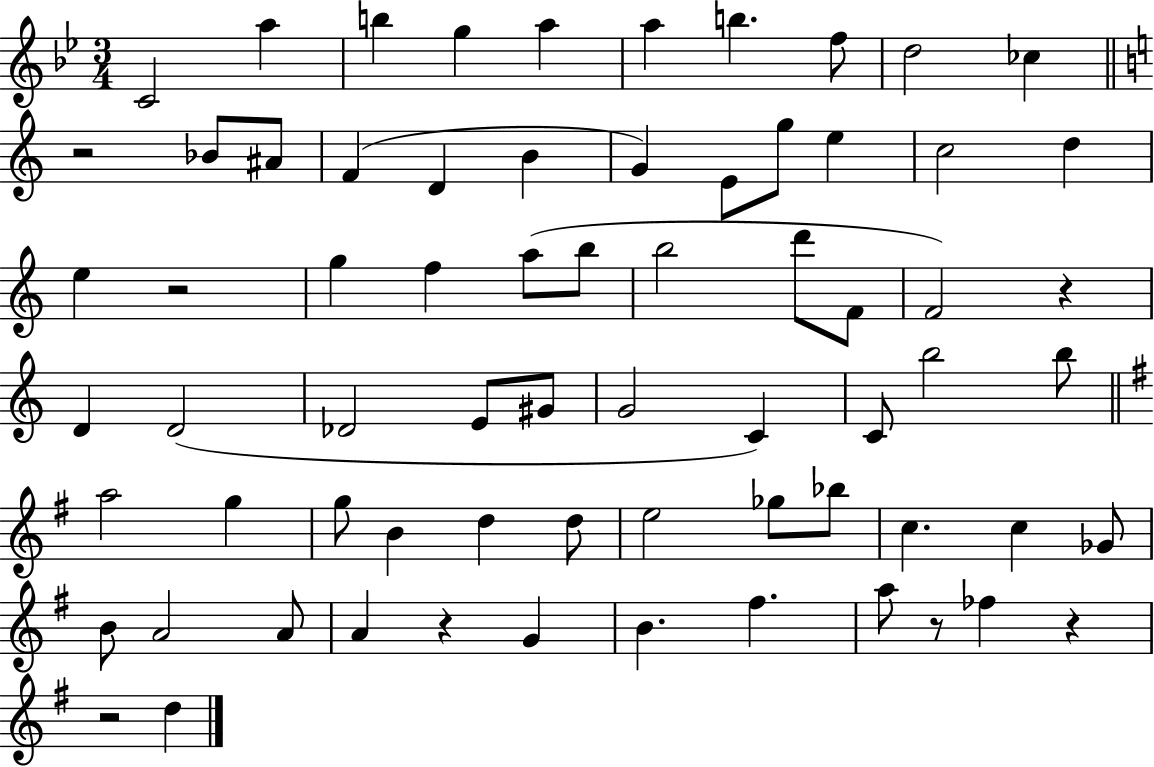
{
  \clef treble
  \numericTimeSignature
  \time 3/4
  \key bes \major
  c'2 a''4 | b''4 g''4 a''4 | a''4 b''4. f''8 | d''2 ces''4 | \break \bar "||" \break \key a \minor r2 bes'8 ais'8 | f'4( d'4 b'4 | g'4) e'8 g''8 e''4 | c''2 d''4 | \break e''4 r2 | g''4 f''4 a''8( b''8 | b''2 d'''8 f'8 | f'2) r4 | \break d'4 d'2( | des'2 e'8 gis'8 | g'2 c'4) | c'8 b''2 b''8 | \break \bar "||" \break \key g \major a''2 g''4 | g''8 b'4 d''4 d''8 | e''2 ges''8 bes''8 | c''4. c''4 ges'8 | \break b'8 a'2 a'8 | a'4 r4 g'4 | b'4. fis''4. | a''8 r8 fes''4 r4 | \break r2 d''4 | \bar "|."
}